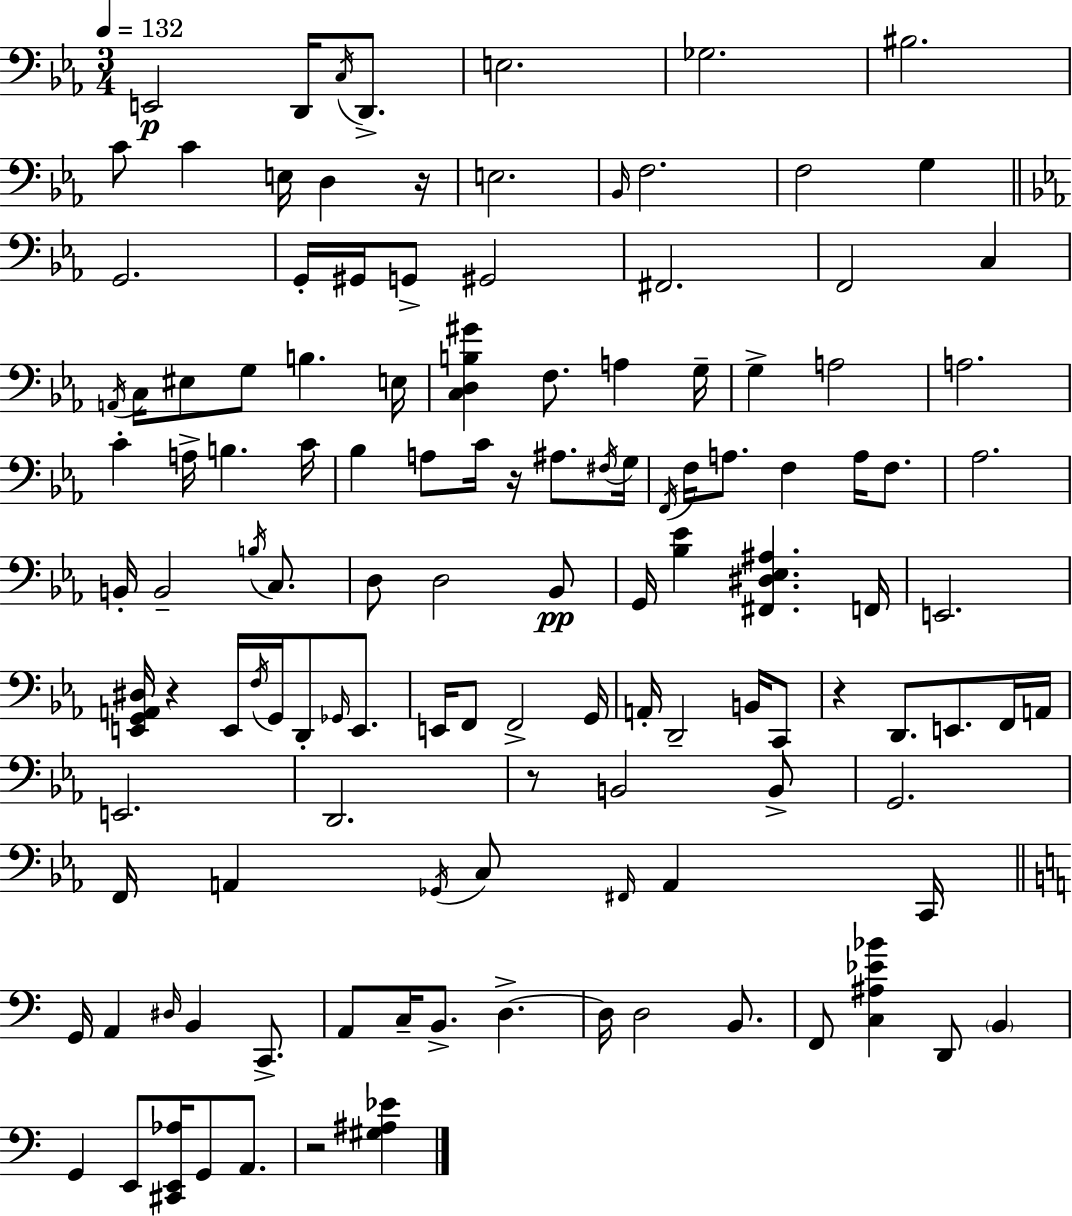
{
  \clef bass
  \numericTimeSignature
  \time 3/4
  \key ees \major
  \tempo 4 = 132
  e,2\p d,16 \acciaccatura { c16 } d,8.-> | e2. | ges2. | bis2. | \break c'8 c'4 e16 d4 r16 | e2. | \grace { bes,16 } f2. | f2 g4 | \break \bar "||" \break \key c \minor g,2. | g,16-. gis,16 g,8-> gis,2 | fis,2. | f,2 c4 | \break \acciaccatura { a,16 } c16 eis8 g8 b4. e16 | <c d b gis'>4 f8. a4 g16-- | g4-> a2 | a2. | \break c'4-. a16-> b4. c'16 | bes4 a8 c'16 r16 ais8. \acciaccatura { fis16 } g16 | \acciaccatura { f,16 } f16 a8. f4 a16 f8. | aes2. | \break b,16-. b,2-- \acciaccatura { b16 } c8. | d8 d2 bes,8\pp | g,16 <bes ees'>4 <fis, dis ees ais>4. f,16 | e,2. | \break <e, g, a, dis>16 r4 e,16 \acciaccatura { f16 } g,16 d,8-. \grace { ges,16 } e,8. | e,16 f,8 f,2-> g,16 | a,16-. d,2-- b,16 c,8 | r4 d,8. e,8. f,16 a,16 | \break e,2. | d,2. | r8 b,2 b,8-> | g,2. | \break f,16 a,4 \acciaccatura { ges,16 } c8 \grace { fis,16 } a,4 c,16 | \bar "||" \break \key c \major g,16 a,4 \grace { dis16 } b,4 c,8.-> | a,8 c16-- b,8.-> d4.->~ | d16 d2 b,8. | f,8 <c ais ees' bes'>4 d,8 \parenthesize b,4 | \break g,4 e,8 <cis, e, aes>16 g,8 a,8. | r2 <gis ais ees'>4 | \bar "|."
}